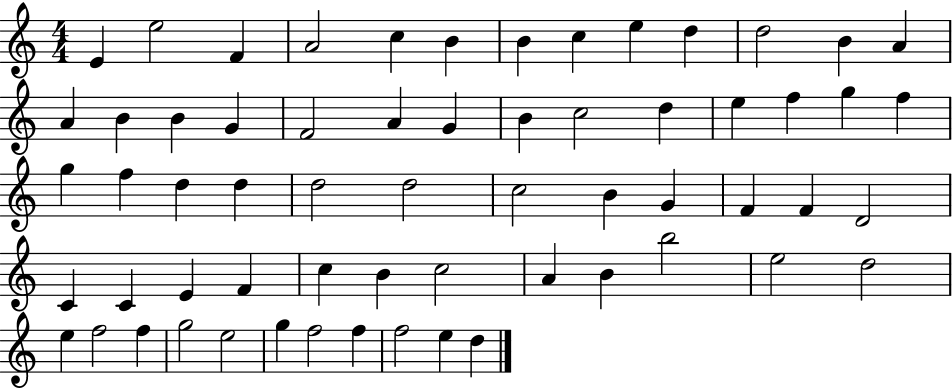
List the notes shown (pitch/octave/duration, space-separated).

E4/q E5/h F4/q A4/h C5/q B4/q B4/q C5/q E5/q D5/q D5/h B4/q A4/q A4/q B4/q B4/q G4/q F4/h A4/q G4/q B4/q C5/h D5/q E5/q F5/q G5/q F5/q G5/q F5/q D5/q D5/q D5/h D5/h C5/h B4/q G4/q F4/q F4/q D4/h C4/q C4/q E4/q F4/q C5/q B4/q C5/h A4/q B4/q B5/h E5/h D5/h E5/q F5/h F5/q G5/h E5/h G5/q F5/h F5/q F5/h E5/q D5/q